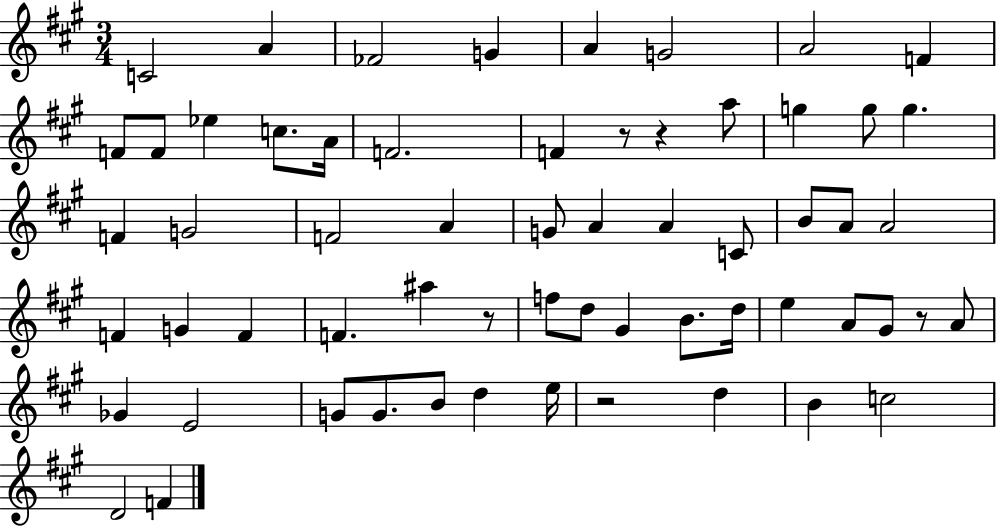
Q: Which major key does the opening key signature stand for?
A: A major